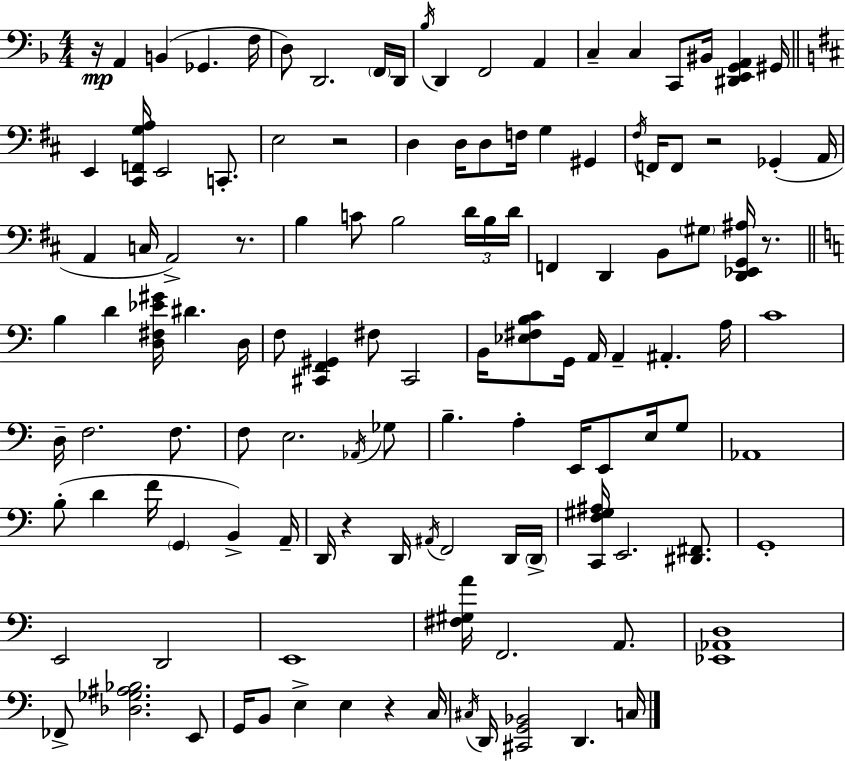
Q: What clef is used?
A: bass